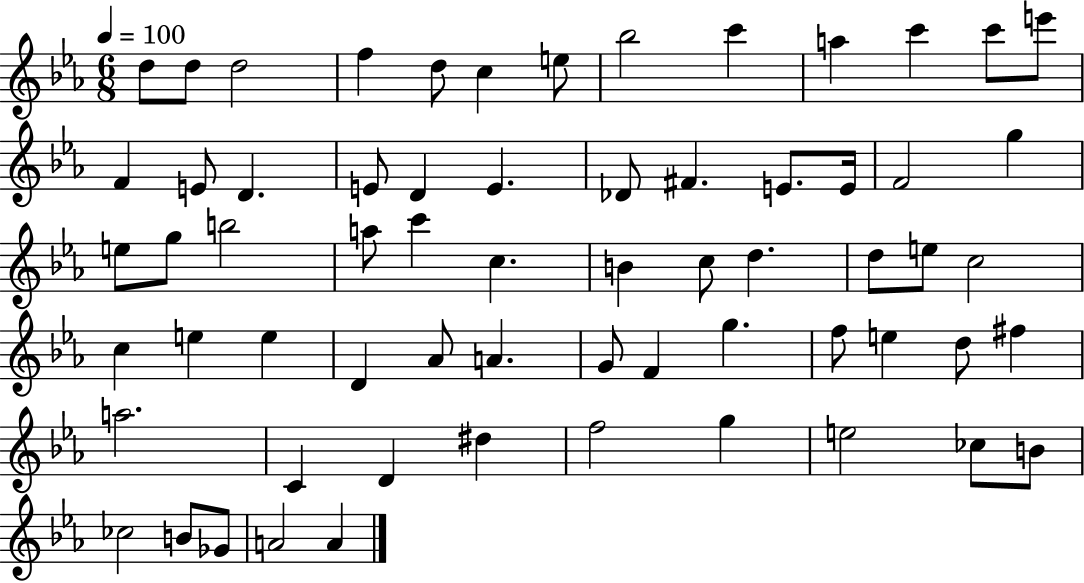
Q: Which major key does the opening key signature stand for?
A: Eb major